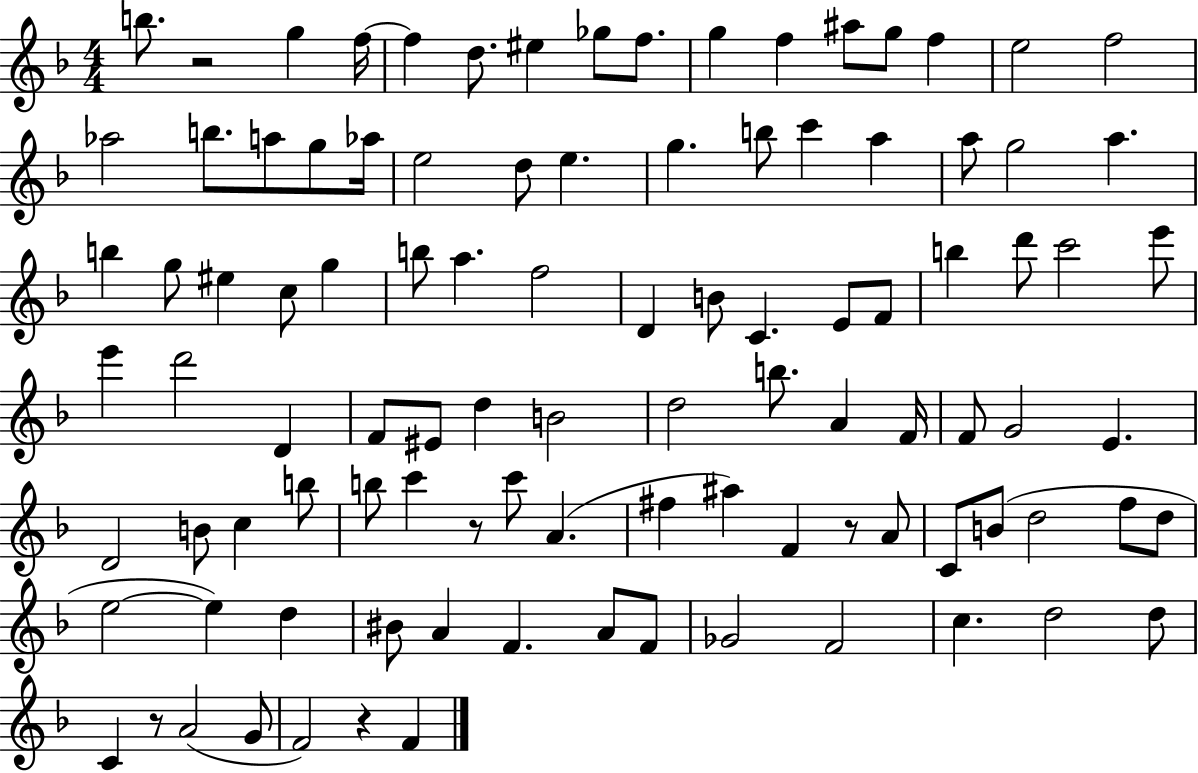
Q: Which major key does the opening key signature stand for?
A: F major